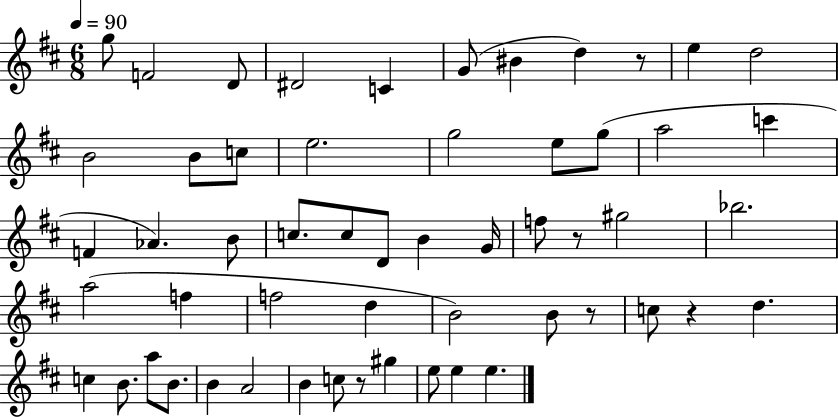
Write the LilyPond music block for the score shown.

{
  \clef treble
  \numericTimeSignature
  \time 6/8
  \key d \major
  \tempo 4 = 90
  g''8 f'2 d'8 | dis'2 c'4 | g'8( bis'4 d''4) r8 | e''4 d''2 | \break b'2 b'8 c''8 | e''2. | g''2 e''8 g''8( | a''2 c'''4 | \break f'4 aes'4.) b'8 | c''8. c''8 d'8 b'4 g'16 | f''8 r8 gis''2 | bes''2. | \break a''2( f''4 | f''2 d''4 | b'2) b'8 r8 | c''8 r4 d''4. | \break c''4 b'8. a''8 b'8. | b'4 a'2 | b'4 c''8 r8 gis''4 | e''8 e''4 e''4. | \break \bar "|."
}